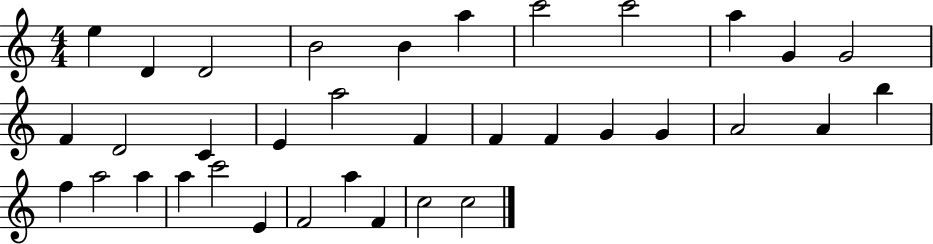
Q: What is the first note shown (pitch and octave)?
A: E5